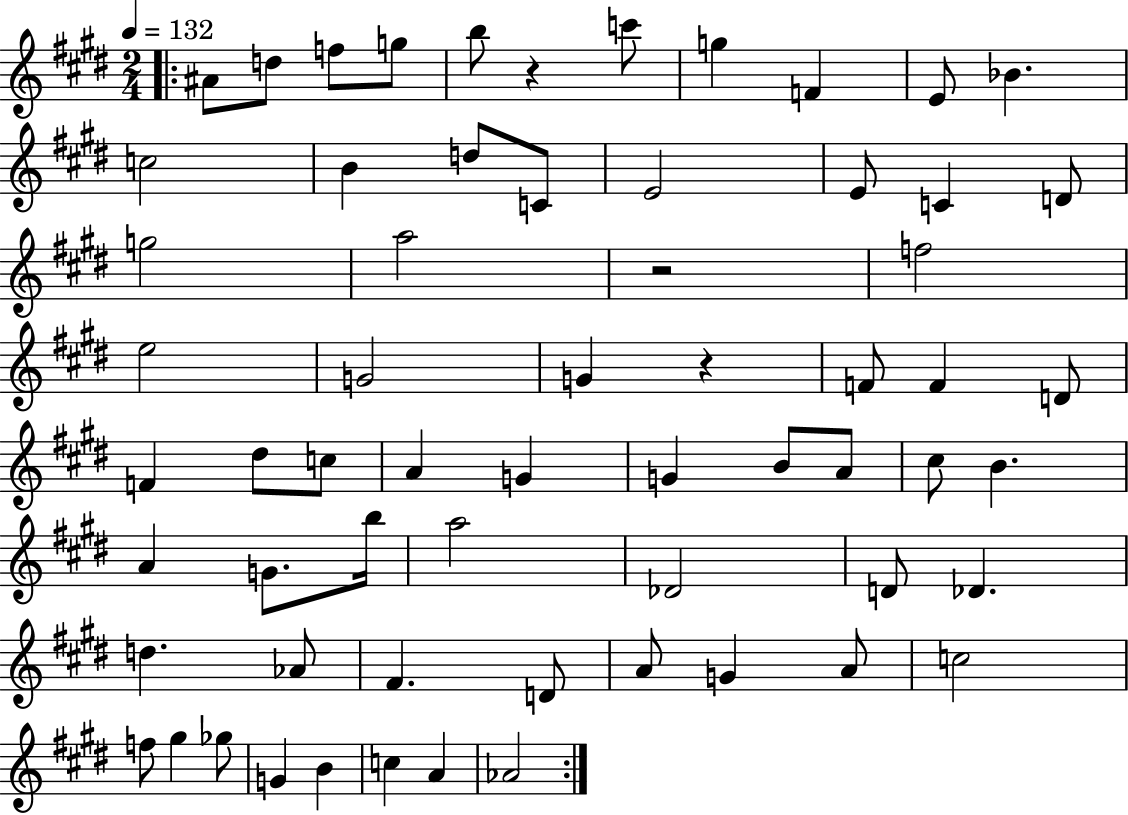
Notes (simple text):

A#4/e D5/e F5/e G5/e B5/e R/q C6/e G5/q F4/q E4/e Bb4/q. C5/h B4/q D5/e C4/e E4/h E4/e C4/q D4/e G5/h A5/h R/h F5/h E5/h G4/h G4/q R/q F4/e F4/q D4/e F4/q D#5/e C5/e A4/q G4/q G4/q B4/e A4/e C#5/e B4/q. A4/q G4/e. B5/s A5/h Db4/h D4/e Db4/q. D5/q. Ab4/e F#4/q. D4/e A4/e G4/q A4/e C5/h F5/e G#5/q Gb5/e G4/q B4/q C5/q A4/q Ab4/h